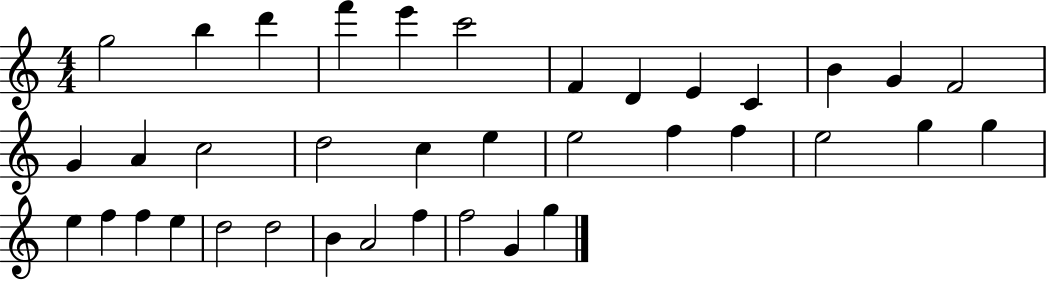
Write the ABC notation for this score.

X:1
T:
M:4/4
L:1/8
K:C
g4 b2 d'2 | f'2 e'2 c'4 | F2 D2 E2 C2 | B2 G2 F4 |
G2 A2 c4 | d4 c2 e2 | e4 f2 f2 | e4 g2 g2 |
e2 f2 f2 e2 | d4 d4 | B2 A4 f2 | f4 G2 g2 |]